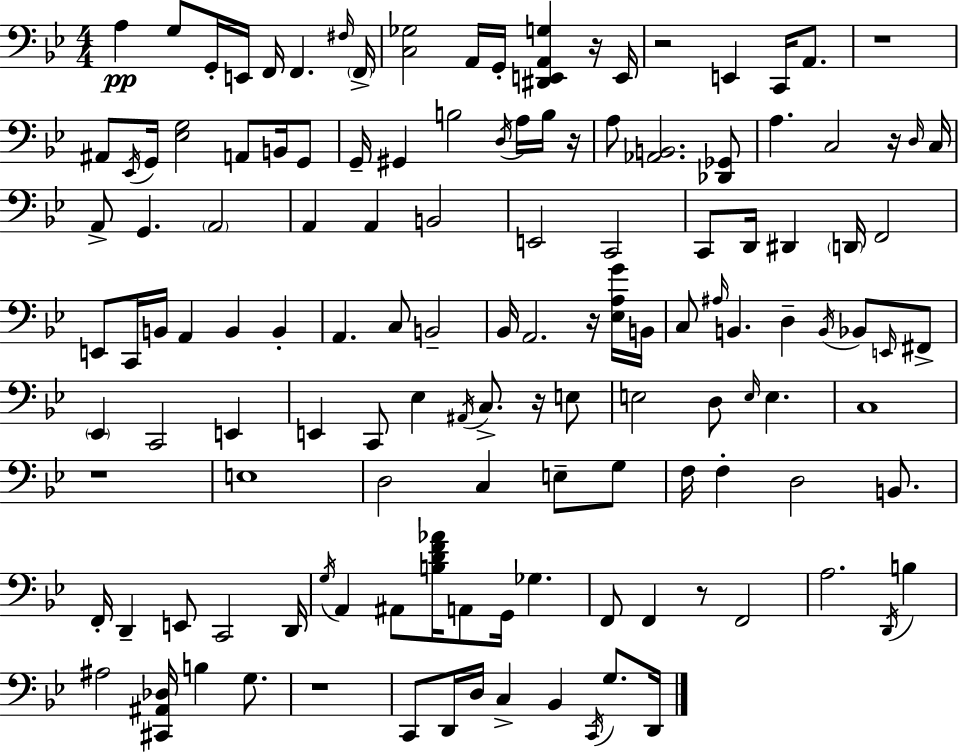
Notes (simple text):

A3/q G3/e G2/s E2/s F2/s F2/q. {F#3/s} F2/s [C3,Gb3]/h A2/s G2/s [D#2,E2,A2,G3]/q R/s E2/s R/h E2/q C2/s A2/e. R/w A#2/e {Eb2/s} G2/s [Eb3,G3]/h A2/e B2/s G2/e G2/s G#2/q B3/h {D3/s} A3/s B3/s R/s A3/e [Ab2,B2]/h. [Db2,Gb2]/e A3/q. C3/h R/s {D3/s} C3/s A2/e G2/q. A2/h A2/q A2/q B2/h E2/h C2/h C2/e D2/s D#2/q D2/s F2/h E2/e C2/s B2/s A2/q B2/q B2/q A2/q. C3/e B2/h Bb2/s A2/h. R/s [Eb3,A3,G4]/s B2/s C3/e {A#3/s} B2/q. D3/q {B2/s} Bb2/e {E2/s} F#2/e Eb2/q C2/h E2/q E2/q C2/e Eb3/q {A#2/s} C3/e. R/s E3/e E3/h D3/e {E3/s} E3/q. C3/w R/w E3/w D3/h C3/q E3/e G3/e F3/s F3/q D3/h B2/e. F2/s D2/q E2/e C2/h D2/s {G3/s} A2/q A#2/e [B3,D4,F4,Ab4]/s A2/e G2/s Gb3/q. F2/e F2/q R/e F2/h A3/h. {D2/s} B3/q A#3/h [C#2,A#2,Db3]/s B3/q G3/e. R/w C2/e D2/s D3/s C3/q Bb2/q {C2/s} G3/e. D2/s